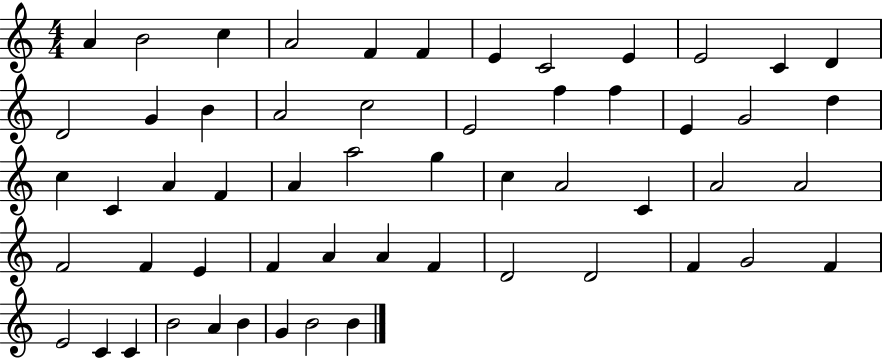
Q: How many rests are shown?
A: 0